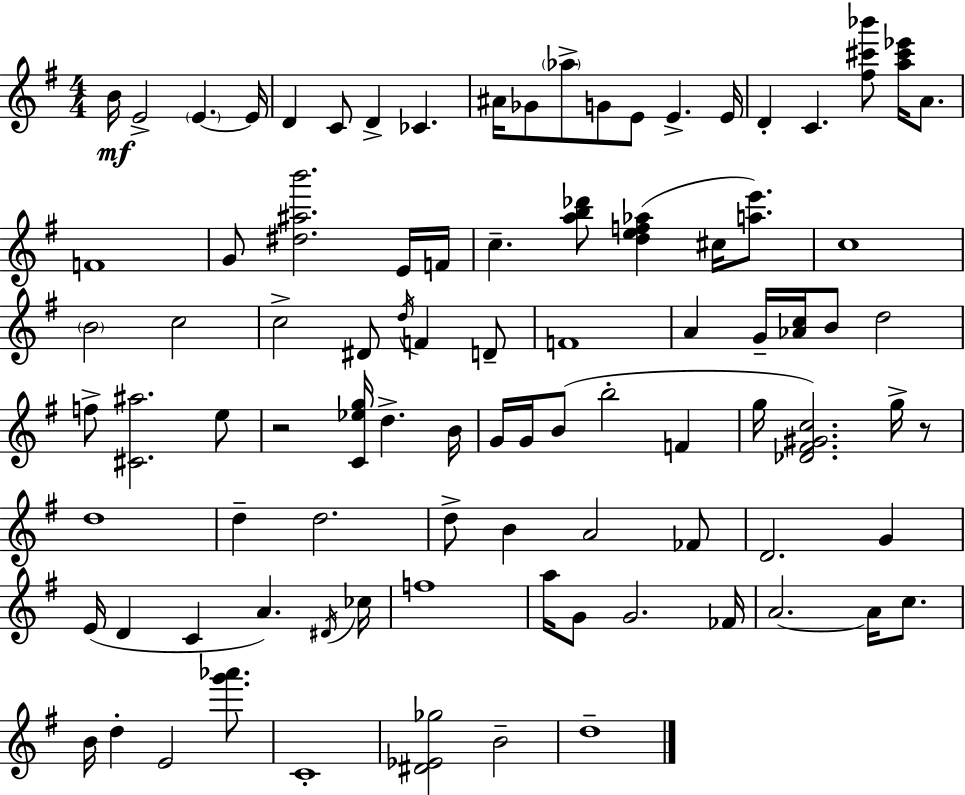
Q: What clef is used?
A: treble